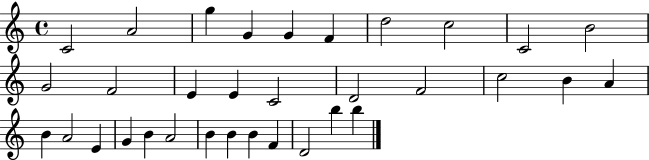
C4/h A4/h G5/q G4/q G4/q F4/q D5/h C5/h C4/h B4/h G4/h F4/h E4/q E4/q C4/h D4/h F4/h C5/h B4/q A4/q B4/q A4/h E4/q G4/q B4/q A4/h B4/q B4/q B4/q F4/q D4/h B5/q B5/q